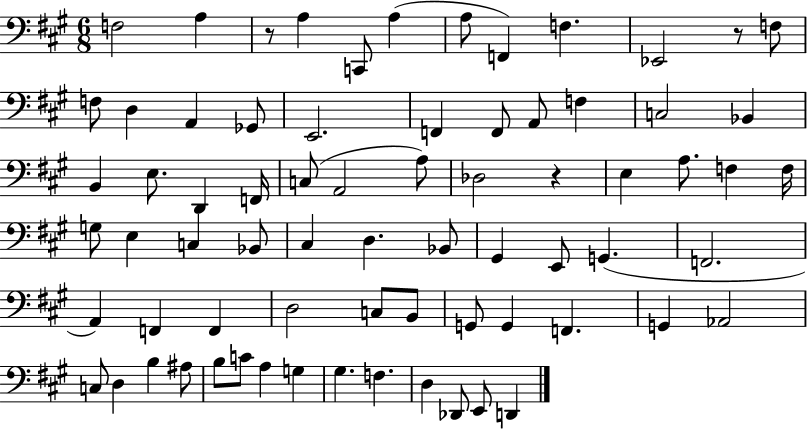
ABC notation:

X:1
T:
M:6/8
L:1/8
K:A clef=bass
=F,4 A,2 | z A,2 =C,, (A,2 | A, =F,,2) =F,3 | _E,,4 z =F, |
=F, D,2 A,,2 _G,, | E,,6 | =F,,2 =F,, A,, =F,2 | =C,4 _B,,2 |
B,,2 E,3/2 D,,2 =F,,/2 | (=C, A,,4 A,) | _D,4 z2 | E,2 A,3/2 =F,2 =F,/2 |
=G, E,2 =C,2 _B,, | C,2 D,3 _B,, | G,,2 E,, (=G,,3 | =F,,6 |
A,,2) =F,,2 =F,,2 | D,4 =C, B,, | =G,, =G,,2 =F,,3 | =G,,2 _A,,4 |
=C, D,2 B,2 ^A, | B, =C A,2 =G,2 | G,3 =F,3 | D,2 _D,, E,, =D,,2 |]